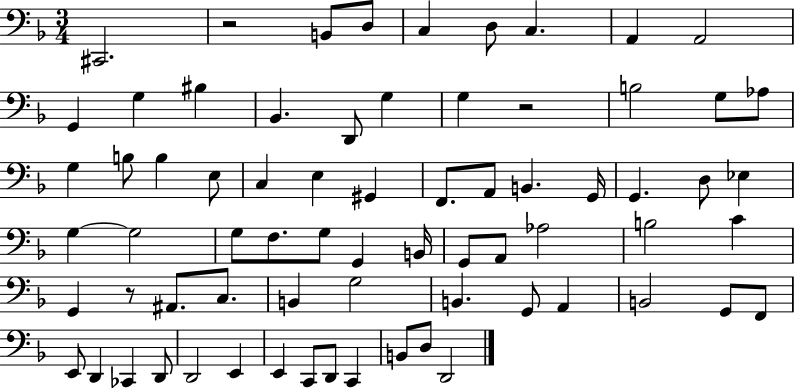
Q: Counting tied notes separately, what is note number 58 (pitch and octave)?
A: Cb2